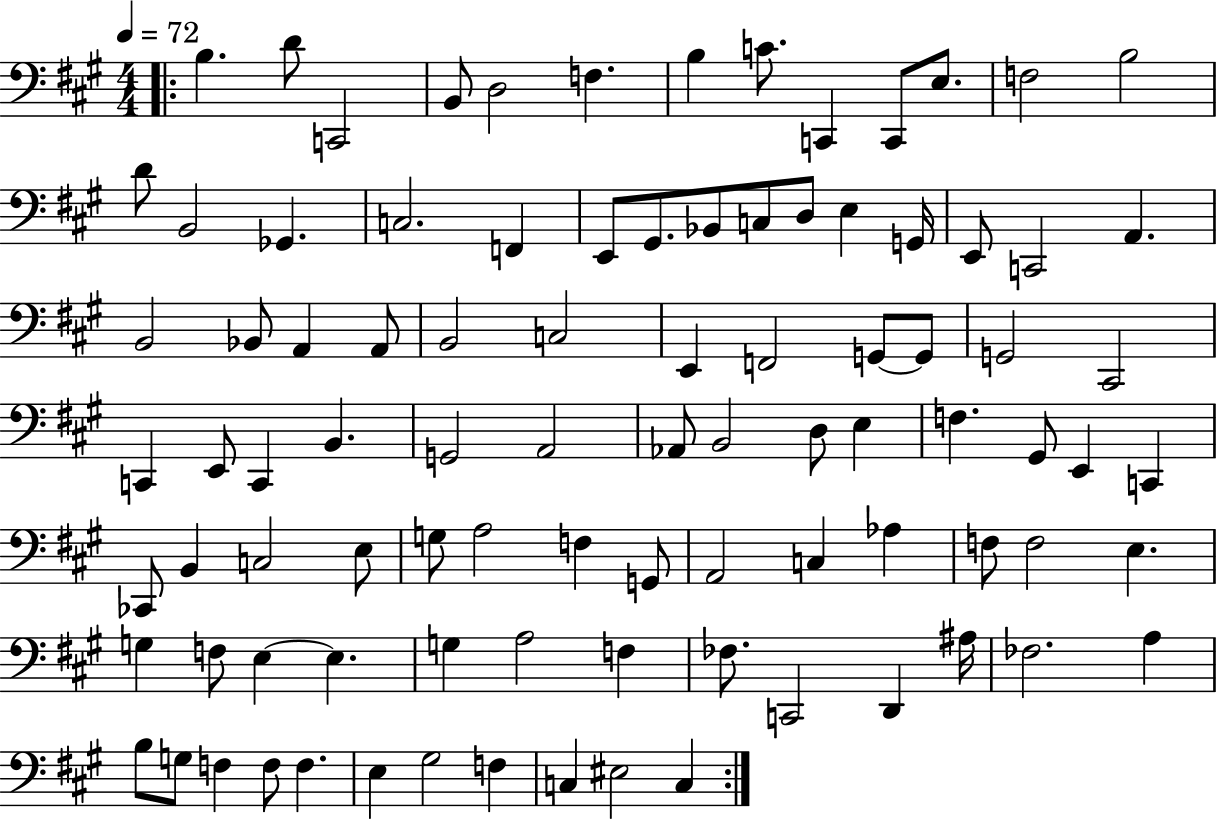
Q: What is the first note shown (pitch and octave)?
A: B3